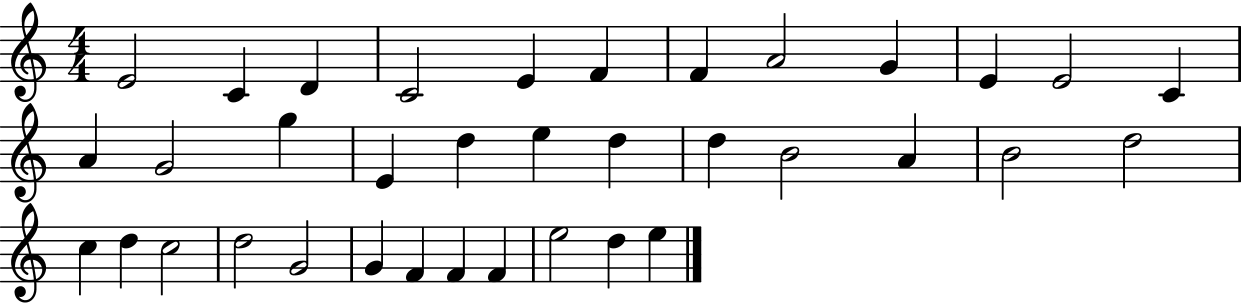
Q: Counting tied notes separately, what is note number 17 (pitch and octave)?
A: D5